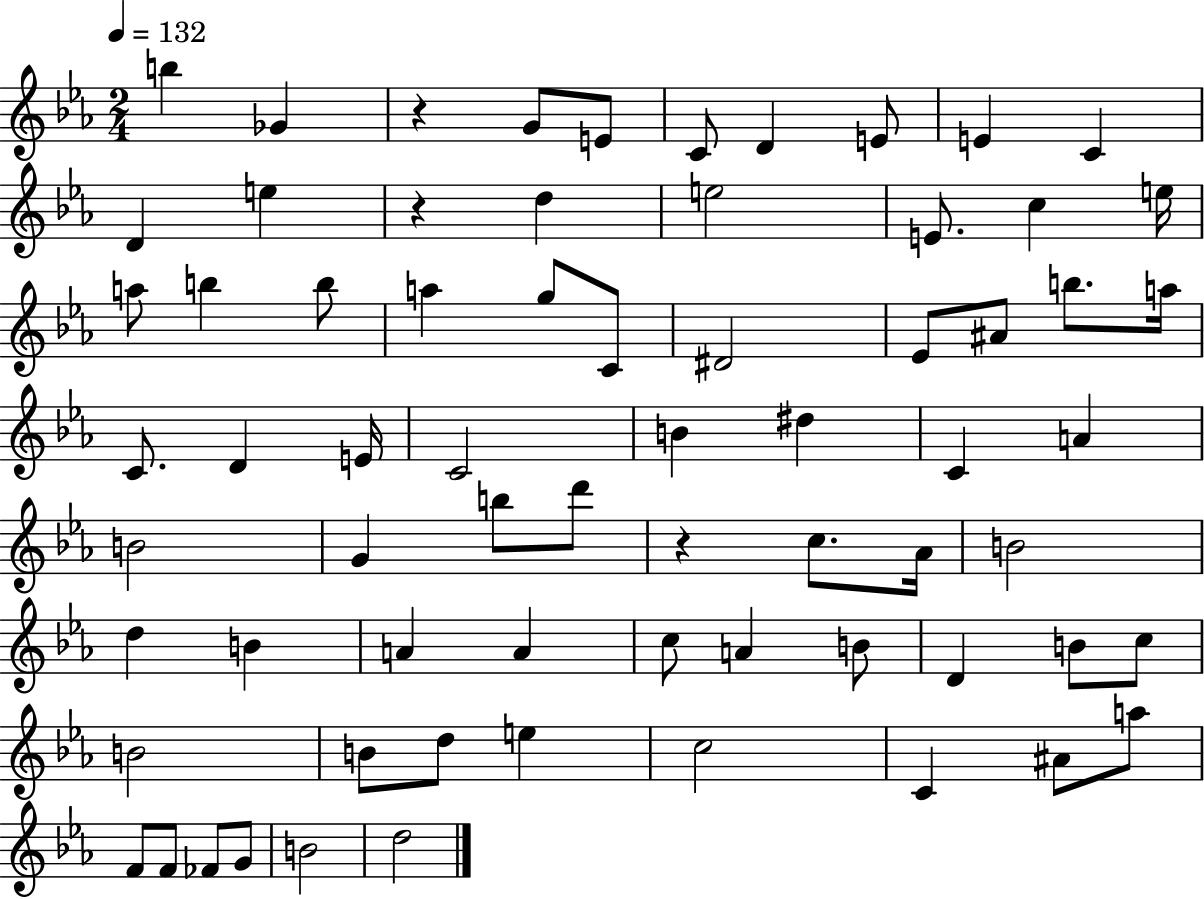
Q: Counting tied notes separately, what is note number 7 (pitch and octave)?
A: E4